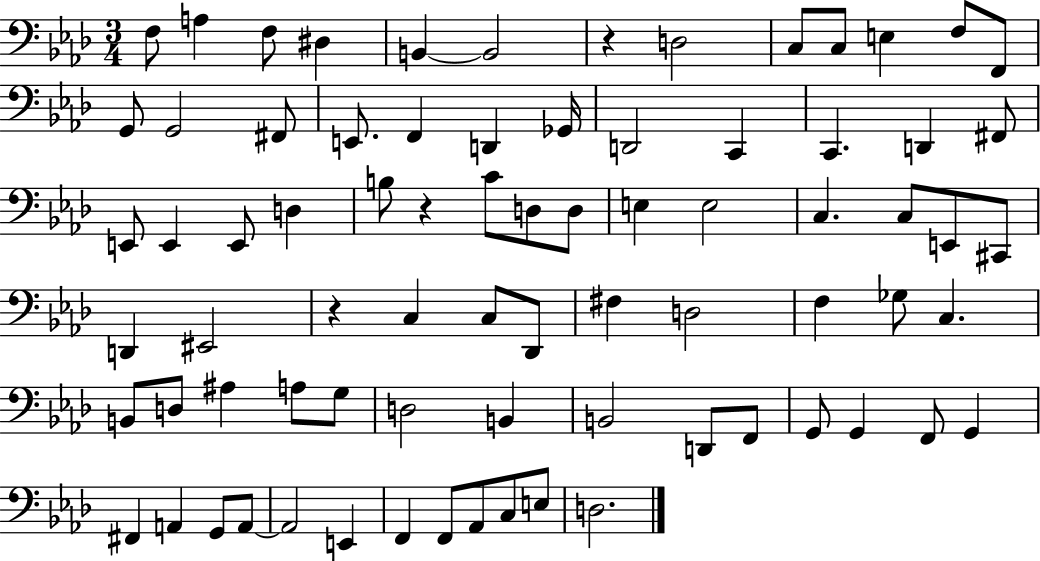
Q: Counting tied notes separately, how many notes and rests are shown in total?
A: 77